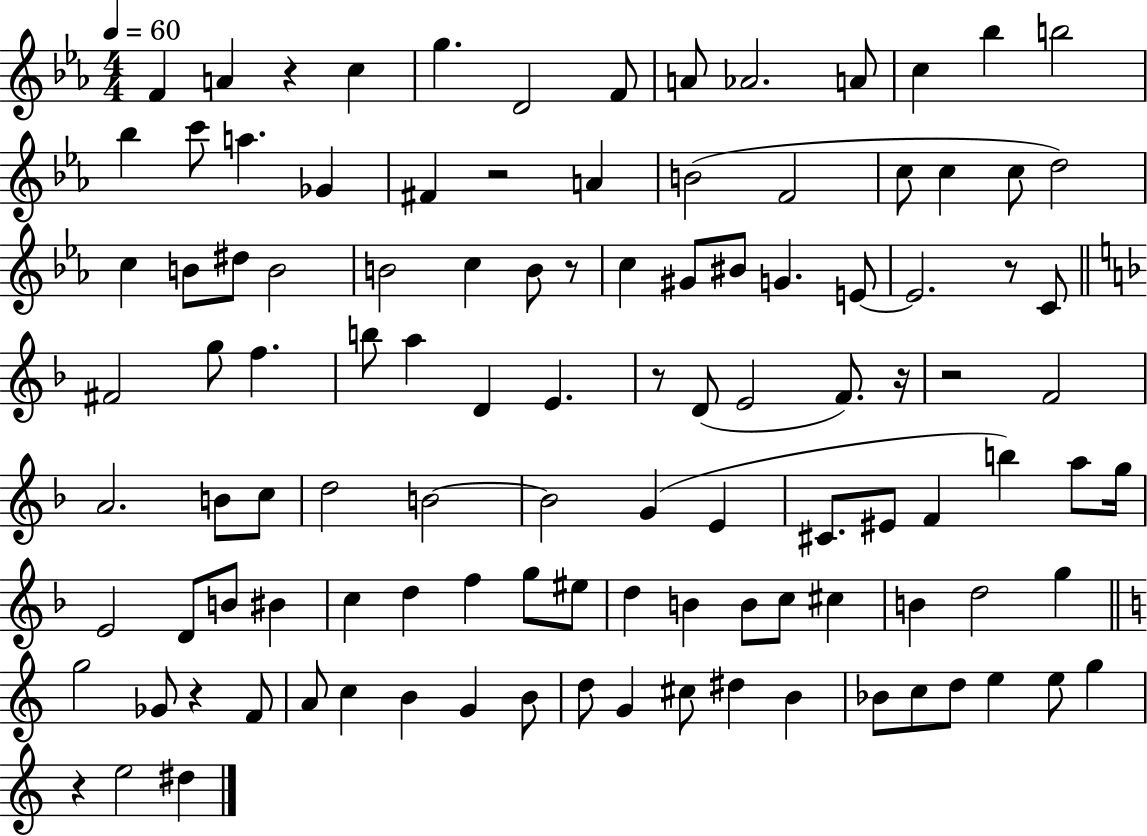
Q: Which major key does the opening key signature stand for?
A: Eb major